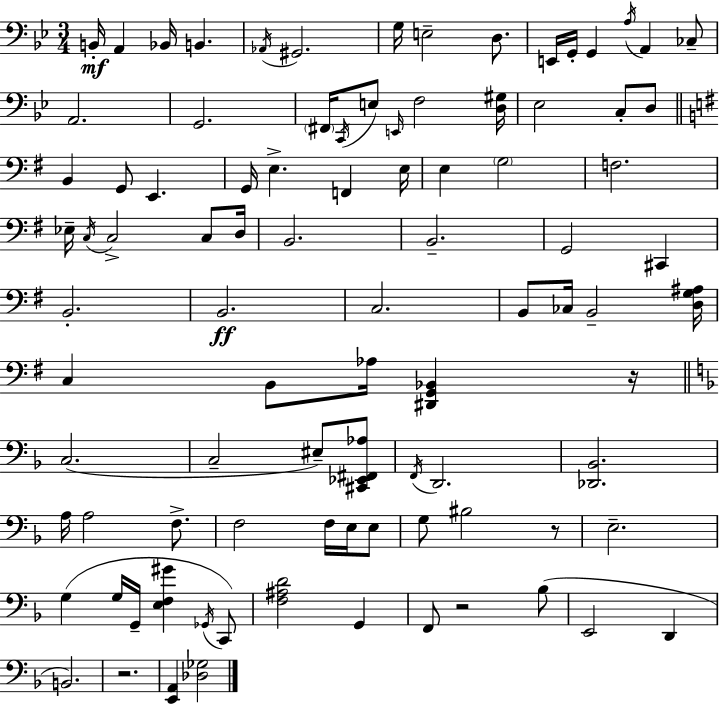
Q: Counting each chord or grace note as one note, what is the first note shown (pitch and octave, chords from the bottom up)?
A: B2